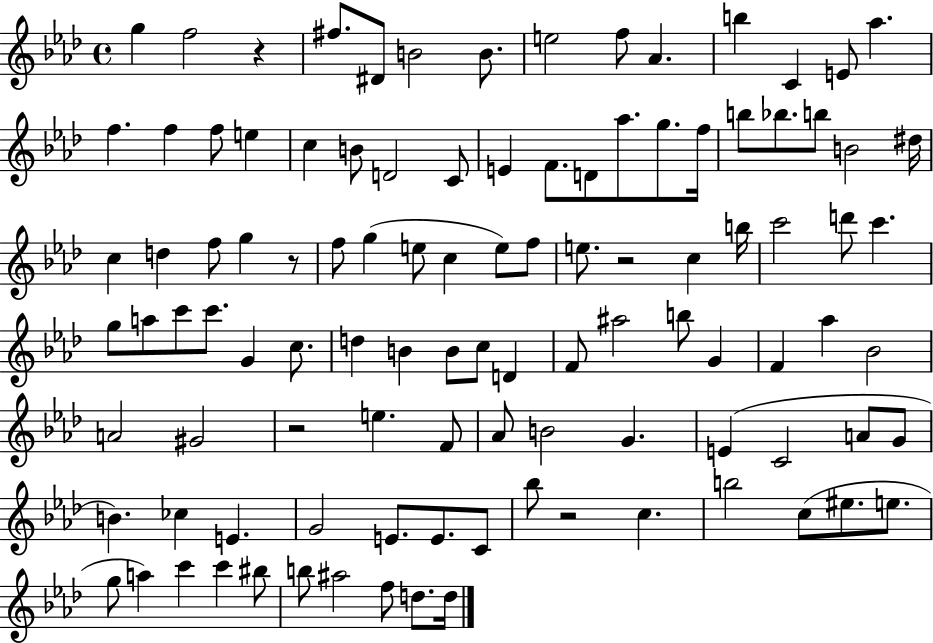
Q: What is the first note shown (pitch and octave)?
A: G5